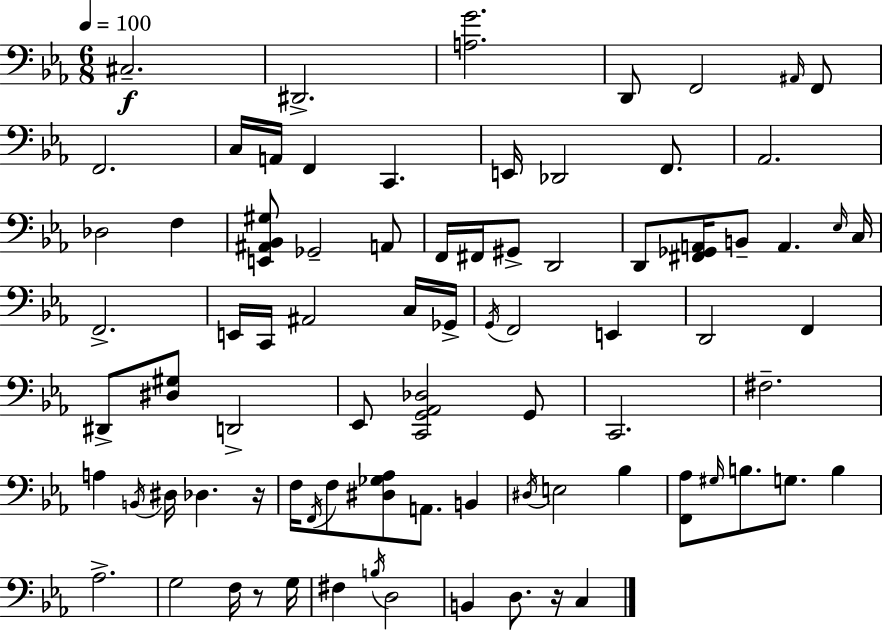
{
  \clef bass
  \numericTimeSignature
  \time 6/8
  \key c \minor
  \tempo 4 = 100
  cis2.--\f | dis,2.-> | <a g'>2. | d,8 f,2 \grace { ais,16 } f,8 | \break f,2. | c16 a,16 f,4 c,4. | e,16 des,2 f,8. | aes,2. | \break des2 f4 | <e, ais, bes, gis>8 ges,2-- a,8 | f,16 fis,16 gis,8-> d,2 | d,8 <fis, ges, a,>16 b,8-- a,4. \grace { ees16 } c16 | \break f,2.-> | e,16 c,16 ais,2 c16 ges,16-> | \acciaccatura { g,16 } f,2 e,4 | d,2 f,4 | \break dis,8-> <dis gis>8 d,2-> | ees,8 <c, g, aes, des>2 g,8 | c,2. | fis2.-- | \break a4 \acciaccatura { b,16 } dis16 des4. r16 | f16 \acciaccatura { f,16 } f8 <dis ges aes>8 a,8. b,4 | \acciaccatura { dis16 } e2 bes4 | <f, aes>8 \grace { gis16 } b8. g8. b4 | \break aes2.-> | g2 f16 r8 g16 | fis4 \acciaccatura { b16 } d2 | b,4 d8. r16 c4 | \break \bar "|."
}